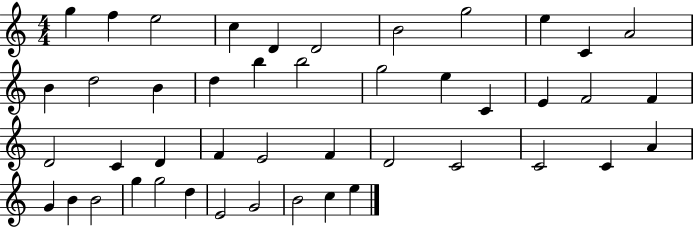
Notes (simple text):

G5/q F5/q E5/h C5/q D4/q D4/h B4/h G5/h E5/q C4/q A4/h B4/q D5/h B4/q D5/q B5/q B5/h G5/h E5/q C4/q E4/q F4/h F4/q D4/h C4/q D4/q F4/q E4/h F4/q D4/h C4/h C4/h C4/q A4/q G4/q B4/q B4/h G5/q G5/h D5/q E4/h G4/h B4/h C5/q E5/q